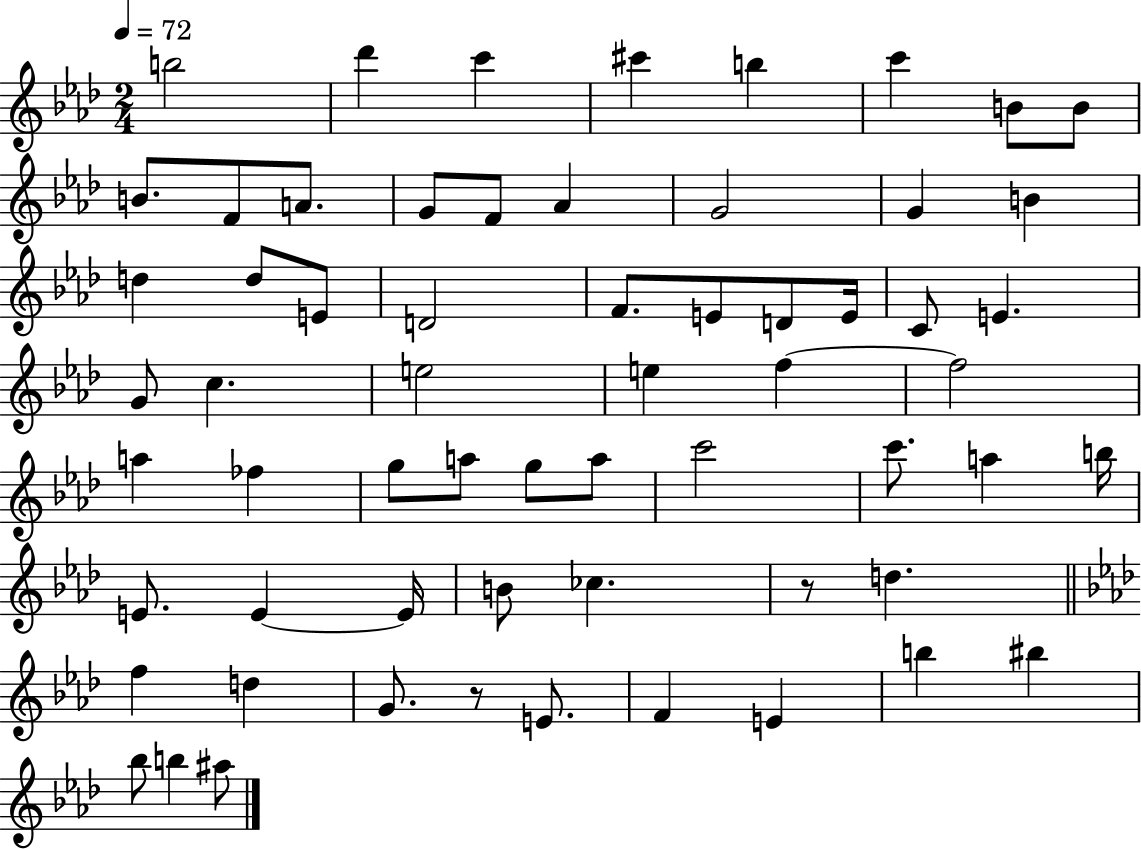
{
  \clef treble
  \numericTimeSignature
  \time 2/4
  \key aes \major
  \tempo 4 = 72
  b''2 | des'''4 c'''4 | cis'''4 b''4 | c'''4 b'8 b'8 | \break b'8. f'8 a'8. | g'8 f'8 aes'4 | g'2 | g'4 b'4 | \break d''4 d''8 e'8 | d'2 | f'8. e'8 d'8 e'16 | c'8 e'4. | \break g'8 c''4. | e''2 | e''4 f''4~ | f''2 | \break a''4 fes''4 | g''8 a''8 g''8 a''8 | c'''2 | c'''8. a''4 b''16 | \break e'8. e'4~ e'16 | b'8 ces''4. | r8 d''4. | \bar "||" \break \key f \minor f''4 d''4 | g'8. r8 e'8. | f'4 e'4 | b''4 bis''4 | \break bes''8 b''4 ais''8 | \bar "|."
}